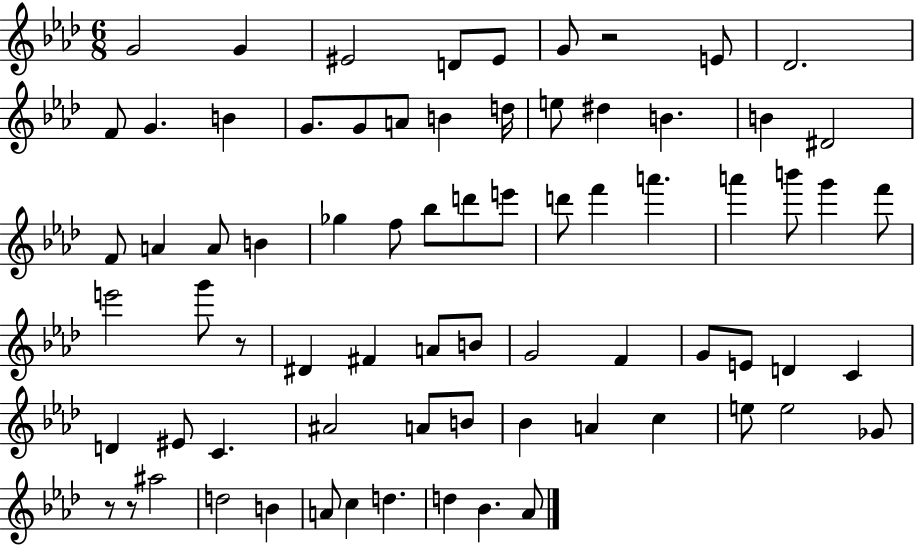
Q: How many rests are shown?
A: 4